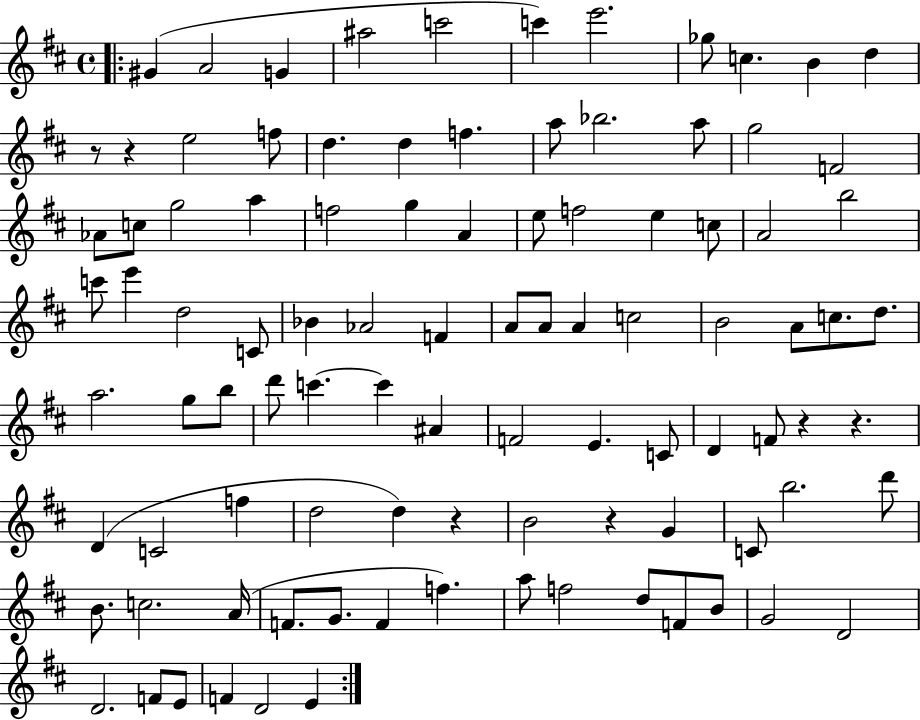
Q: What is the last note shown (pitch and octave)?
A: E4